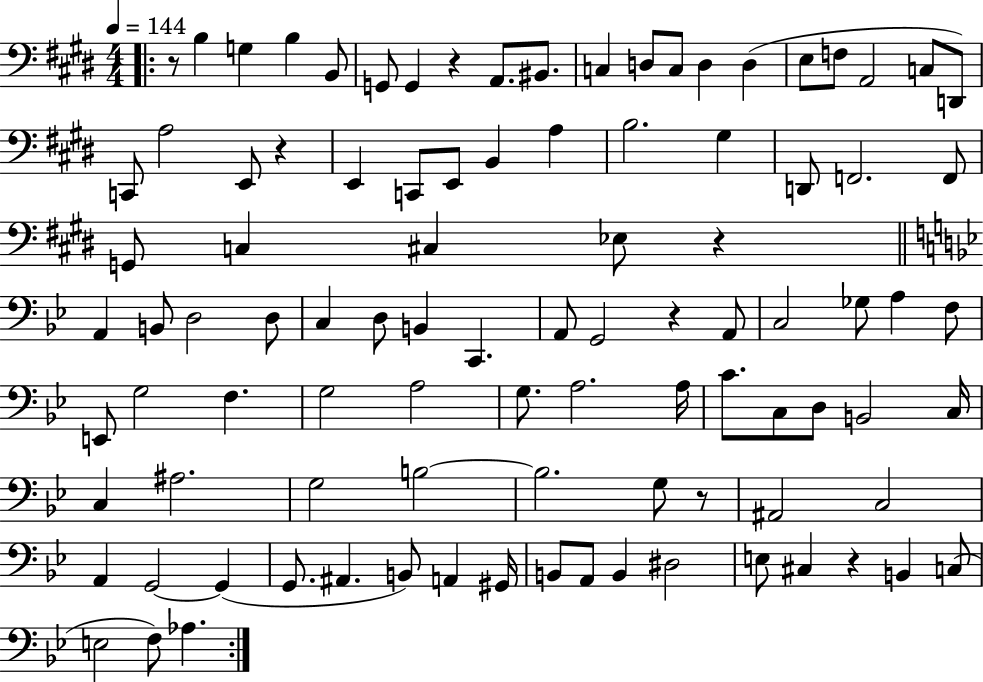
R/e B3/q G3/q B3/q B2/e G2/e G2/q R/q A2/e. B#2/e. C3/q D3/e C3/e D3/q D3/q E3/e F3/e A2/h C3/e D2/e C2/e A3/h E2/e R/q E2/q C2/e E2/e B2/q A3/q B3/h. G#3/q D2/e F2/h. F2/e G2/e C3/q C#3/q Eb3/e R/q A2/q B2/e D3/h D3/e C3/q D3/e B2/q C2/q. A2/e G2/h R/q A2/e C3/h Gb3/e A3/q F3/e E2/e G3/h F3/q. G3/h A3/h G3/e. A3/h. A3/s C4/e. C3/e D3/e B2/h C3/s C3/q A#3/h. G3/h B3/h B3/h. G3/e R/e A#2/h C3/h A2/q G2/h G2/q G2/e. A#2/q. B2/e A2/q G#2/s B2/e A2/e B2/q D#3/h E3/e C#3/q R/q B2/q C3/e E3/h F3/e Ab3/q.